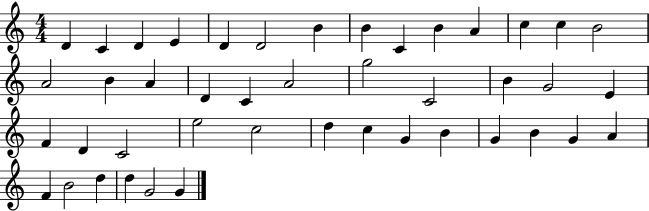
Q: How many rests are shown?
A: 0